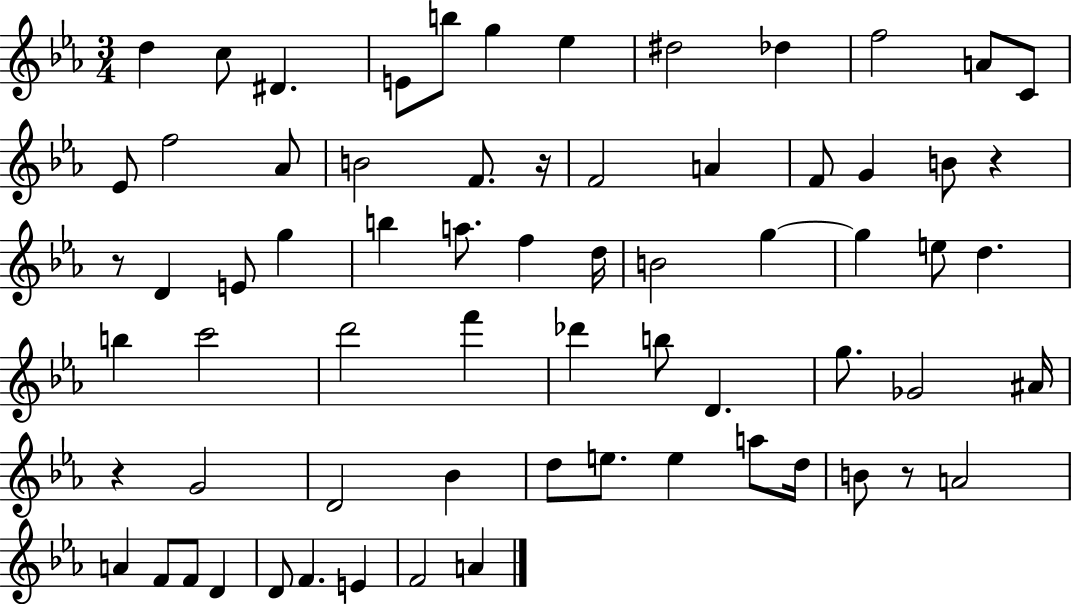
{
  \clef treble
  \numericTimeSignature
  \time 3/4
  \key ees \major
  d''4 c''8 dis'4. | e'8 b''8 g''4 ees''4 | dis''2 des''4 | f''2 a'8 c'8 | \break ees'8 f''2 aes'8 | b'2 f'8. r16 | f'2 a'4 | f'8 g'4 b'8 r4 | \break r8 d'4 e'8 g''4 | b''4 a''8. f''4 d''16 | b'2 g''4~ | g''4 e''8 d''4. | \break b''4 c'''2 | d'''2 f'''4 | des'''4 b''8 d'4. | g''8. ges'2 ais'16 | \break r4 g'2 | d'2 bes'4 | d''8 e''8. e''4 a''8 d''16 | b'8 r8 a'2 | \break a'4 f'8 f'8 d'4 | d'8 f'4. e'4 | f'2 a'4 | \bar "|."
}